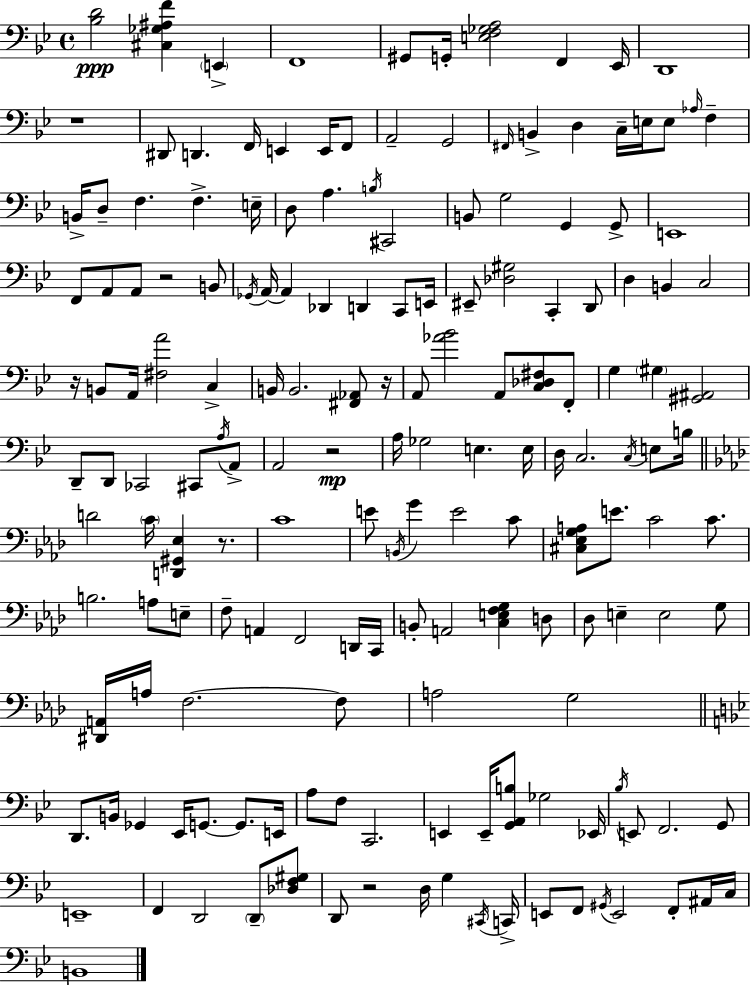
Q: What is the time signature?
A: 4/4